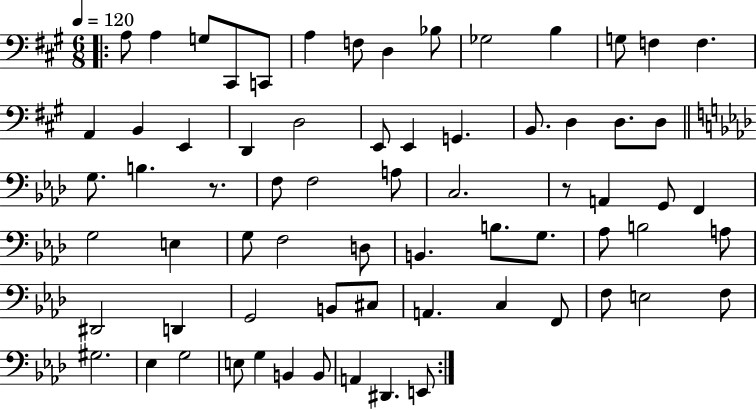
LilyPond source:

{
  \clef bass
  \numericTimeSignature
  \time 6/8
  \key a \major
  \tempo 4 = 120
  \repeat volta 2 { \bar ".|:" a8 a4 g8 cis,8 c,8 | a4 f8 d4 bes8 | ges2 b4 | g8 f4 f4. | \break a,4 b,4 e,4 | d,4 d2 | e,8 e,4 g,4. | b,8. d4 d8. d8 | \break \bar "||" \break \key f \minor g8. b4. r8. | f8 f2 a8 | c2. | r8 a,4 g,8 f,4 | \break g2 e4 | g8 f2 d8 | b,4. b8. g8. | aes8 b2 a8 | \break dis,2 d,4 | g,2 b,8 cis8 | a,4. c4 f,8 | f8 e2 f8 | \break gis2. | ees4 g2 | e8 g4 b,4 b,8 | a,4 dis,4. e,8 | \break }
}